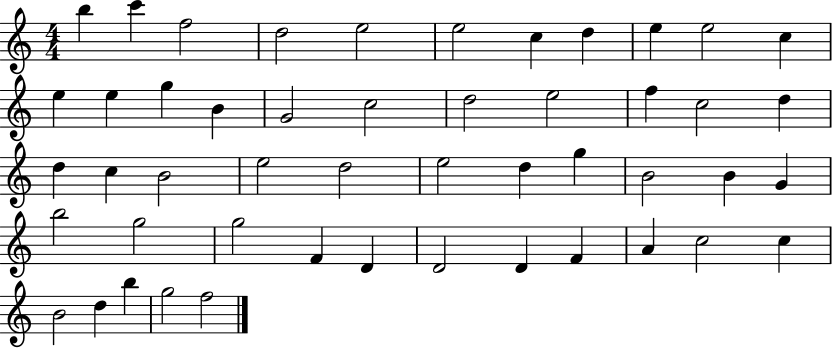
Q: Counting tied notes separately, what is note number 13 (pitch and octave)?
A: E5